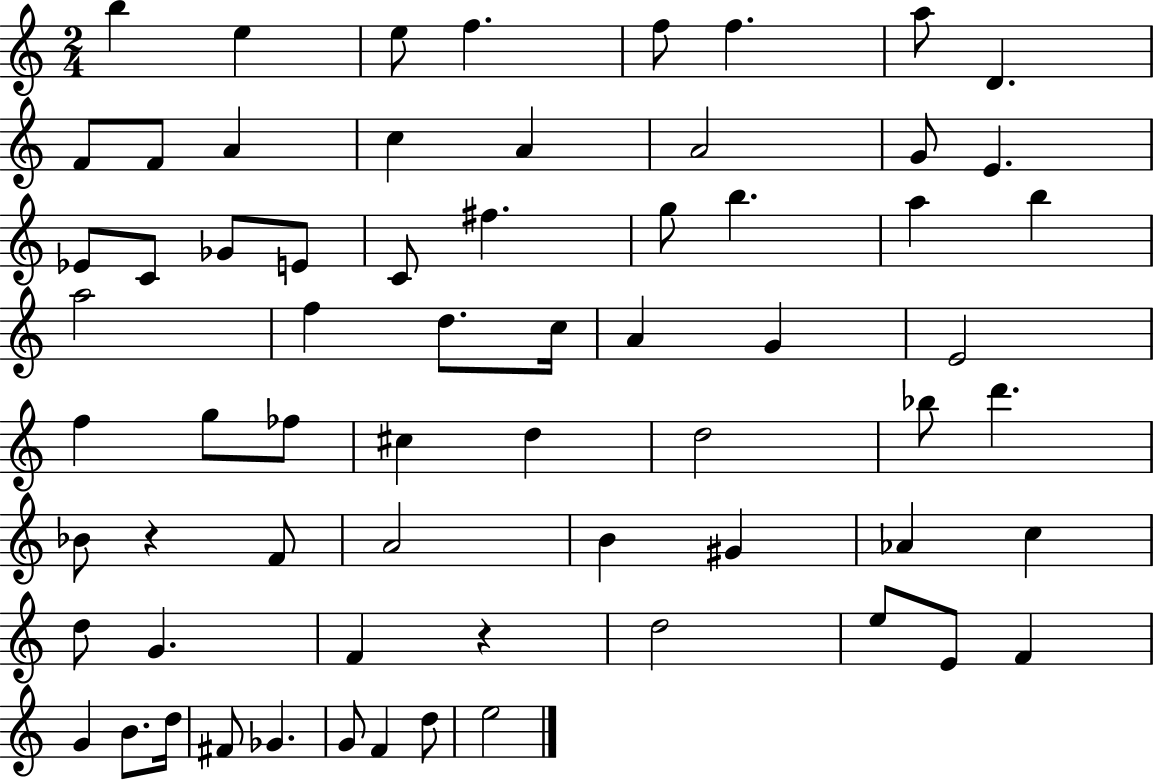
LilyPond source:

{
  \clef treble
  \numericTimeSignature
  \time 2/4
  \key c \major
  b''4 e''4 | e''8 f''4. | f''8 f''4. | a''8 d'4. | \break f'8 f'8 a'4 | c''4 a'4 | a'2 | g'8 e'4. | \break ees'8 c'8 ges'8 e'8 | c'8 fis''4. | g''8 b''4. | a''4 b''4 | \break a''2 | f''4 d''8. c''16 | a'4 g'4 | e'2 | \break f''4 g''8 fes''8 | cis''4 d''4 | d''2 | bes''8 d'''4. | \break bes'8 r4 f'8 | a'2 | b'4 gis'4 | aes'4 c''4 | \break d''8 g'4. | f'4 r4 | d''2 | e''8 e'8 f'4 | \break g'4 b'8. d''16 | fis'8 ges'4. | g'8 f'4 d''8 | e''2 | \break \bar "|."
}